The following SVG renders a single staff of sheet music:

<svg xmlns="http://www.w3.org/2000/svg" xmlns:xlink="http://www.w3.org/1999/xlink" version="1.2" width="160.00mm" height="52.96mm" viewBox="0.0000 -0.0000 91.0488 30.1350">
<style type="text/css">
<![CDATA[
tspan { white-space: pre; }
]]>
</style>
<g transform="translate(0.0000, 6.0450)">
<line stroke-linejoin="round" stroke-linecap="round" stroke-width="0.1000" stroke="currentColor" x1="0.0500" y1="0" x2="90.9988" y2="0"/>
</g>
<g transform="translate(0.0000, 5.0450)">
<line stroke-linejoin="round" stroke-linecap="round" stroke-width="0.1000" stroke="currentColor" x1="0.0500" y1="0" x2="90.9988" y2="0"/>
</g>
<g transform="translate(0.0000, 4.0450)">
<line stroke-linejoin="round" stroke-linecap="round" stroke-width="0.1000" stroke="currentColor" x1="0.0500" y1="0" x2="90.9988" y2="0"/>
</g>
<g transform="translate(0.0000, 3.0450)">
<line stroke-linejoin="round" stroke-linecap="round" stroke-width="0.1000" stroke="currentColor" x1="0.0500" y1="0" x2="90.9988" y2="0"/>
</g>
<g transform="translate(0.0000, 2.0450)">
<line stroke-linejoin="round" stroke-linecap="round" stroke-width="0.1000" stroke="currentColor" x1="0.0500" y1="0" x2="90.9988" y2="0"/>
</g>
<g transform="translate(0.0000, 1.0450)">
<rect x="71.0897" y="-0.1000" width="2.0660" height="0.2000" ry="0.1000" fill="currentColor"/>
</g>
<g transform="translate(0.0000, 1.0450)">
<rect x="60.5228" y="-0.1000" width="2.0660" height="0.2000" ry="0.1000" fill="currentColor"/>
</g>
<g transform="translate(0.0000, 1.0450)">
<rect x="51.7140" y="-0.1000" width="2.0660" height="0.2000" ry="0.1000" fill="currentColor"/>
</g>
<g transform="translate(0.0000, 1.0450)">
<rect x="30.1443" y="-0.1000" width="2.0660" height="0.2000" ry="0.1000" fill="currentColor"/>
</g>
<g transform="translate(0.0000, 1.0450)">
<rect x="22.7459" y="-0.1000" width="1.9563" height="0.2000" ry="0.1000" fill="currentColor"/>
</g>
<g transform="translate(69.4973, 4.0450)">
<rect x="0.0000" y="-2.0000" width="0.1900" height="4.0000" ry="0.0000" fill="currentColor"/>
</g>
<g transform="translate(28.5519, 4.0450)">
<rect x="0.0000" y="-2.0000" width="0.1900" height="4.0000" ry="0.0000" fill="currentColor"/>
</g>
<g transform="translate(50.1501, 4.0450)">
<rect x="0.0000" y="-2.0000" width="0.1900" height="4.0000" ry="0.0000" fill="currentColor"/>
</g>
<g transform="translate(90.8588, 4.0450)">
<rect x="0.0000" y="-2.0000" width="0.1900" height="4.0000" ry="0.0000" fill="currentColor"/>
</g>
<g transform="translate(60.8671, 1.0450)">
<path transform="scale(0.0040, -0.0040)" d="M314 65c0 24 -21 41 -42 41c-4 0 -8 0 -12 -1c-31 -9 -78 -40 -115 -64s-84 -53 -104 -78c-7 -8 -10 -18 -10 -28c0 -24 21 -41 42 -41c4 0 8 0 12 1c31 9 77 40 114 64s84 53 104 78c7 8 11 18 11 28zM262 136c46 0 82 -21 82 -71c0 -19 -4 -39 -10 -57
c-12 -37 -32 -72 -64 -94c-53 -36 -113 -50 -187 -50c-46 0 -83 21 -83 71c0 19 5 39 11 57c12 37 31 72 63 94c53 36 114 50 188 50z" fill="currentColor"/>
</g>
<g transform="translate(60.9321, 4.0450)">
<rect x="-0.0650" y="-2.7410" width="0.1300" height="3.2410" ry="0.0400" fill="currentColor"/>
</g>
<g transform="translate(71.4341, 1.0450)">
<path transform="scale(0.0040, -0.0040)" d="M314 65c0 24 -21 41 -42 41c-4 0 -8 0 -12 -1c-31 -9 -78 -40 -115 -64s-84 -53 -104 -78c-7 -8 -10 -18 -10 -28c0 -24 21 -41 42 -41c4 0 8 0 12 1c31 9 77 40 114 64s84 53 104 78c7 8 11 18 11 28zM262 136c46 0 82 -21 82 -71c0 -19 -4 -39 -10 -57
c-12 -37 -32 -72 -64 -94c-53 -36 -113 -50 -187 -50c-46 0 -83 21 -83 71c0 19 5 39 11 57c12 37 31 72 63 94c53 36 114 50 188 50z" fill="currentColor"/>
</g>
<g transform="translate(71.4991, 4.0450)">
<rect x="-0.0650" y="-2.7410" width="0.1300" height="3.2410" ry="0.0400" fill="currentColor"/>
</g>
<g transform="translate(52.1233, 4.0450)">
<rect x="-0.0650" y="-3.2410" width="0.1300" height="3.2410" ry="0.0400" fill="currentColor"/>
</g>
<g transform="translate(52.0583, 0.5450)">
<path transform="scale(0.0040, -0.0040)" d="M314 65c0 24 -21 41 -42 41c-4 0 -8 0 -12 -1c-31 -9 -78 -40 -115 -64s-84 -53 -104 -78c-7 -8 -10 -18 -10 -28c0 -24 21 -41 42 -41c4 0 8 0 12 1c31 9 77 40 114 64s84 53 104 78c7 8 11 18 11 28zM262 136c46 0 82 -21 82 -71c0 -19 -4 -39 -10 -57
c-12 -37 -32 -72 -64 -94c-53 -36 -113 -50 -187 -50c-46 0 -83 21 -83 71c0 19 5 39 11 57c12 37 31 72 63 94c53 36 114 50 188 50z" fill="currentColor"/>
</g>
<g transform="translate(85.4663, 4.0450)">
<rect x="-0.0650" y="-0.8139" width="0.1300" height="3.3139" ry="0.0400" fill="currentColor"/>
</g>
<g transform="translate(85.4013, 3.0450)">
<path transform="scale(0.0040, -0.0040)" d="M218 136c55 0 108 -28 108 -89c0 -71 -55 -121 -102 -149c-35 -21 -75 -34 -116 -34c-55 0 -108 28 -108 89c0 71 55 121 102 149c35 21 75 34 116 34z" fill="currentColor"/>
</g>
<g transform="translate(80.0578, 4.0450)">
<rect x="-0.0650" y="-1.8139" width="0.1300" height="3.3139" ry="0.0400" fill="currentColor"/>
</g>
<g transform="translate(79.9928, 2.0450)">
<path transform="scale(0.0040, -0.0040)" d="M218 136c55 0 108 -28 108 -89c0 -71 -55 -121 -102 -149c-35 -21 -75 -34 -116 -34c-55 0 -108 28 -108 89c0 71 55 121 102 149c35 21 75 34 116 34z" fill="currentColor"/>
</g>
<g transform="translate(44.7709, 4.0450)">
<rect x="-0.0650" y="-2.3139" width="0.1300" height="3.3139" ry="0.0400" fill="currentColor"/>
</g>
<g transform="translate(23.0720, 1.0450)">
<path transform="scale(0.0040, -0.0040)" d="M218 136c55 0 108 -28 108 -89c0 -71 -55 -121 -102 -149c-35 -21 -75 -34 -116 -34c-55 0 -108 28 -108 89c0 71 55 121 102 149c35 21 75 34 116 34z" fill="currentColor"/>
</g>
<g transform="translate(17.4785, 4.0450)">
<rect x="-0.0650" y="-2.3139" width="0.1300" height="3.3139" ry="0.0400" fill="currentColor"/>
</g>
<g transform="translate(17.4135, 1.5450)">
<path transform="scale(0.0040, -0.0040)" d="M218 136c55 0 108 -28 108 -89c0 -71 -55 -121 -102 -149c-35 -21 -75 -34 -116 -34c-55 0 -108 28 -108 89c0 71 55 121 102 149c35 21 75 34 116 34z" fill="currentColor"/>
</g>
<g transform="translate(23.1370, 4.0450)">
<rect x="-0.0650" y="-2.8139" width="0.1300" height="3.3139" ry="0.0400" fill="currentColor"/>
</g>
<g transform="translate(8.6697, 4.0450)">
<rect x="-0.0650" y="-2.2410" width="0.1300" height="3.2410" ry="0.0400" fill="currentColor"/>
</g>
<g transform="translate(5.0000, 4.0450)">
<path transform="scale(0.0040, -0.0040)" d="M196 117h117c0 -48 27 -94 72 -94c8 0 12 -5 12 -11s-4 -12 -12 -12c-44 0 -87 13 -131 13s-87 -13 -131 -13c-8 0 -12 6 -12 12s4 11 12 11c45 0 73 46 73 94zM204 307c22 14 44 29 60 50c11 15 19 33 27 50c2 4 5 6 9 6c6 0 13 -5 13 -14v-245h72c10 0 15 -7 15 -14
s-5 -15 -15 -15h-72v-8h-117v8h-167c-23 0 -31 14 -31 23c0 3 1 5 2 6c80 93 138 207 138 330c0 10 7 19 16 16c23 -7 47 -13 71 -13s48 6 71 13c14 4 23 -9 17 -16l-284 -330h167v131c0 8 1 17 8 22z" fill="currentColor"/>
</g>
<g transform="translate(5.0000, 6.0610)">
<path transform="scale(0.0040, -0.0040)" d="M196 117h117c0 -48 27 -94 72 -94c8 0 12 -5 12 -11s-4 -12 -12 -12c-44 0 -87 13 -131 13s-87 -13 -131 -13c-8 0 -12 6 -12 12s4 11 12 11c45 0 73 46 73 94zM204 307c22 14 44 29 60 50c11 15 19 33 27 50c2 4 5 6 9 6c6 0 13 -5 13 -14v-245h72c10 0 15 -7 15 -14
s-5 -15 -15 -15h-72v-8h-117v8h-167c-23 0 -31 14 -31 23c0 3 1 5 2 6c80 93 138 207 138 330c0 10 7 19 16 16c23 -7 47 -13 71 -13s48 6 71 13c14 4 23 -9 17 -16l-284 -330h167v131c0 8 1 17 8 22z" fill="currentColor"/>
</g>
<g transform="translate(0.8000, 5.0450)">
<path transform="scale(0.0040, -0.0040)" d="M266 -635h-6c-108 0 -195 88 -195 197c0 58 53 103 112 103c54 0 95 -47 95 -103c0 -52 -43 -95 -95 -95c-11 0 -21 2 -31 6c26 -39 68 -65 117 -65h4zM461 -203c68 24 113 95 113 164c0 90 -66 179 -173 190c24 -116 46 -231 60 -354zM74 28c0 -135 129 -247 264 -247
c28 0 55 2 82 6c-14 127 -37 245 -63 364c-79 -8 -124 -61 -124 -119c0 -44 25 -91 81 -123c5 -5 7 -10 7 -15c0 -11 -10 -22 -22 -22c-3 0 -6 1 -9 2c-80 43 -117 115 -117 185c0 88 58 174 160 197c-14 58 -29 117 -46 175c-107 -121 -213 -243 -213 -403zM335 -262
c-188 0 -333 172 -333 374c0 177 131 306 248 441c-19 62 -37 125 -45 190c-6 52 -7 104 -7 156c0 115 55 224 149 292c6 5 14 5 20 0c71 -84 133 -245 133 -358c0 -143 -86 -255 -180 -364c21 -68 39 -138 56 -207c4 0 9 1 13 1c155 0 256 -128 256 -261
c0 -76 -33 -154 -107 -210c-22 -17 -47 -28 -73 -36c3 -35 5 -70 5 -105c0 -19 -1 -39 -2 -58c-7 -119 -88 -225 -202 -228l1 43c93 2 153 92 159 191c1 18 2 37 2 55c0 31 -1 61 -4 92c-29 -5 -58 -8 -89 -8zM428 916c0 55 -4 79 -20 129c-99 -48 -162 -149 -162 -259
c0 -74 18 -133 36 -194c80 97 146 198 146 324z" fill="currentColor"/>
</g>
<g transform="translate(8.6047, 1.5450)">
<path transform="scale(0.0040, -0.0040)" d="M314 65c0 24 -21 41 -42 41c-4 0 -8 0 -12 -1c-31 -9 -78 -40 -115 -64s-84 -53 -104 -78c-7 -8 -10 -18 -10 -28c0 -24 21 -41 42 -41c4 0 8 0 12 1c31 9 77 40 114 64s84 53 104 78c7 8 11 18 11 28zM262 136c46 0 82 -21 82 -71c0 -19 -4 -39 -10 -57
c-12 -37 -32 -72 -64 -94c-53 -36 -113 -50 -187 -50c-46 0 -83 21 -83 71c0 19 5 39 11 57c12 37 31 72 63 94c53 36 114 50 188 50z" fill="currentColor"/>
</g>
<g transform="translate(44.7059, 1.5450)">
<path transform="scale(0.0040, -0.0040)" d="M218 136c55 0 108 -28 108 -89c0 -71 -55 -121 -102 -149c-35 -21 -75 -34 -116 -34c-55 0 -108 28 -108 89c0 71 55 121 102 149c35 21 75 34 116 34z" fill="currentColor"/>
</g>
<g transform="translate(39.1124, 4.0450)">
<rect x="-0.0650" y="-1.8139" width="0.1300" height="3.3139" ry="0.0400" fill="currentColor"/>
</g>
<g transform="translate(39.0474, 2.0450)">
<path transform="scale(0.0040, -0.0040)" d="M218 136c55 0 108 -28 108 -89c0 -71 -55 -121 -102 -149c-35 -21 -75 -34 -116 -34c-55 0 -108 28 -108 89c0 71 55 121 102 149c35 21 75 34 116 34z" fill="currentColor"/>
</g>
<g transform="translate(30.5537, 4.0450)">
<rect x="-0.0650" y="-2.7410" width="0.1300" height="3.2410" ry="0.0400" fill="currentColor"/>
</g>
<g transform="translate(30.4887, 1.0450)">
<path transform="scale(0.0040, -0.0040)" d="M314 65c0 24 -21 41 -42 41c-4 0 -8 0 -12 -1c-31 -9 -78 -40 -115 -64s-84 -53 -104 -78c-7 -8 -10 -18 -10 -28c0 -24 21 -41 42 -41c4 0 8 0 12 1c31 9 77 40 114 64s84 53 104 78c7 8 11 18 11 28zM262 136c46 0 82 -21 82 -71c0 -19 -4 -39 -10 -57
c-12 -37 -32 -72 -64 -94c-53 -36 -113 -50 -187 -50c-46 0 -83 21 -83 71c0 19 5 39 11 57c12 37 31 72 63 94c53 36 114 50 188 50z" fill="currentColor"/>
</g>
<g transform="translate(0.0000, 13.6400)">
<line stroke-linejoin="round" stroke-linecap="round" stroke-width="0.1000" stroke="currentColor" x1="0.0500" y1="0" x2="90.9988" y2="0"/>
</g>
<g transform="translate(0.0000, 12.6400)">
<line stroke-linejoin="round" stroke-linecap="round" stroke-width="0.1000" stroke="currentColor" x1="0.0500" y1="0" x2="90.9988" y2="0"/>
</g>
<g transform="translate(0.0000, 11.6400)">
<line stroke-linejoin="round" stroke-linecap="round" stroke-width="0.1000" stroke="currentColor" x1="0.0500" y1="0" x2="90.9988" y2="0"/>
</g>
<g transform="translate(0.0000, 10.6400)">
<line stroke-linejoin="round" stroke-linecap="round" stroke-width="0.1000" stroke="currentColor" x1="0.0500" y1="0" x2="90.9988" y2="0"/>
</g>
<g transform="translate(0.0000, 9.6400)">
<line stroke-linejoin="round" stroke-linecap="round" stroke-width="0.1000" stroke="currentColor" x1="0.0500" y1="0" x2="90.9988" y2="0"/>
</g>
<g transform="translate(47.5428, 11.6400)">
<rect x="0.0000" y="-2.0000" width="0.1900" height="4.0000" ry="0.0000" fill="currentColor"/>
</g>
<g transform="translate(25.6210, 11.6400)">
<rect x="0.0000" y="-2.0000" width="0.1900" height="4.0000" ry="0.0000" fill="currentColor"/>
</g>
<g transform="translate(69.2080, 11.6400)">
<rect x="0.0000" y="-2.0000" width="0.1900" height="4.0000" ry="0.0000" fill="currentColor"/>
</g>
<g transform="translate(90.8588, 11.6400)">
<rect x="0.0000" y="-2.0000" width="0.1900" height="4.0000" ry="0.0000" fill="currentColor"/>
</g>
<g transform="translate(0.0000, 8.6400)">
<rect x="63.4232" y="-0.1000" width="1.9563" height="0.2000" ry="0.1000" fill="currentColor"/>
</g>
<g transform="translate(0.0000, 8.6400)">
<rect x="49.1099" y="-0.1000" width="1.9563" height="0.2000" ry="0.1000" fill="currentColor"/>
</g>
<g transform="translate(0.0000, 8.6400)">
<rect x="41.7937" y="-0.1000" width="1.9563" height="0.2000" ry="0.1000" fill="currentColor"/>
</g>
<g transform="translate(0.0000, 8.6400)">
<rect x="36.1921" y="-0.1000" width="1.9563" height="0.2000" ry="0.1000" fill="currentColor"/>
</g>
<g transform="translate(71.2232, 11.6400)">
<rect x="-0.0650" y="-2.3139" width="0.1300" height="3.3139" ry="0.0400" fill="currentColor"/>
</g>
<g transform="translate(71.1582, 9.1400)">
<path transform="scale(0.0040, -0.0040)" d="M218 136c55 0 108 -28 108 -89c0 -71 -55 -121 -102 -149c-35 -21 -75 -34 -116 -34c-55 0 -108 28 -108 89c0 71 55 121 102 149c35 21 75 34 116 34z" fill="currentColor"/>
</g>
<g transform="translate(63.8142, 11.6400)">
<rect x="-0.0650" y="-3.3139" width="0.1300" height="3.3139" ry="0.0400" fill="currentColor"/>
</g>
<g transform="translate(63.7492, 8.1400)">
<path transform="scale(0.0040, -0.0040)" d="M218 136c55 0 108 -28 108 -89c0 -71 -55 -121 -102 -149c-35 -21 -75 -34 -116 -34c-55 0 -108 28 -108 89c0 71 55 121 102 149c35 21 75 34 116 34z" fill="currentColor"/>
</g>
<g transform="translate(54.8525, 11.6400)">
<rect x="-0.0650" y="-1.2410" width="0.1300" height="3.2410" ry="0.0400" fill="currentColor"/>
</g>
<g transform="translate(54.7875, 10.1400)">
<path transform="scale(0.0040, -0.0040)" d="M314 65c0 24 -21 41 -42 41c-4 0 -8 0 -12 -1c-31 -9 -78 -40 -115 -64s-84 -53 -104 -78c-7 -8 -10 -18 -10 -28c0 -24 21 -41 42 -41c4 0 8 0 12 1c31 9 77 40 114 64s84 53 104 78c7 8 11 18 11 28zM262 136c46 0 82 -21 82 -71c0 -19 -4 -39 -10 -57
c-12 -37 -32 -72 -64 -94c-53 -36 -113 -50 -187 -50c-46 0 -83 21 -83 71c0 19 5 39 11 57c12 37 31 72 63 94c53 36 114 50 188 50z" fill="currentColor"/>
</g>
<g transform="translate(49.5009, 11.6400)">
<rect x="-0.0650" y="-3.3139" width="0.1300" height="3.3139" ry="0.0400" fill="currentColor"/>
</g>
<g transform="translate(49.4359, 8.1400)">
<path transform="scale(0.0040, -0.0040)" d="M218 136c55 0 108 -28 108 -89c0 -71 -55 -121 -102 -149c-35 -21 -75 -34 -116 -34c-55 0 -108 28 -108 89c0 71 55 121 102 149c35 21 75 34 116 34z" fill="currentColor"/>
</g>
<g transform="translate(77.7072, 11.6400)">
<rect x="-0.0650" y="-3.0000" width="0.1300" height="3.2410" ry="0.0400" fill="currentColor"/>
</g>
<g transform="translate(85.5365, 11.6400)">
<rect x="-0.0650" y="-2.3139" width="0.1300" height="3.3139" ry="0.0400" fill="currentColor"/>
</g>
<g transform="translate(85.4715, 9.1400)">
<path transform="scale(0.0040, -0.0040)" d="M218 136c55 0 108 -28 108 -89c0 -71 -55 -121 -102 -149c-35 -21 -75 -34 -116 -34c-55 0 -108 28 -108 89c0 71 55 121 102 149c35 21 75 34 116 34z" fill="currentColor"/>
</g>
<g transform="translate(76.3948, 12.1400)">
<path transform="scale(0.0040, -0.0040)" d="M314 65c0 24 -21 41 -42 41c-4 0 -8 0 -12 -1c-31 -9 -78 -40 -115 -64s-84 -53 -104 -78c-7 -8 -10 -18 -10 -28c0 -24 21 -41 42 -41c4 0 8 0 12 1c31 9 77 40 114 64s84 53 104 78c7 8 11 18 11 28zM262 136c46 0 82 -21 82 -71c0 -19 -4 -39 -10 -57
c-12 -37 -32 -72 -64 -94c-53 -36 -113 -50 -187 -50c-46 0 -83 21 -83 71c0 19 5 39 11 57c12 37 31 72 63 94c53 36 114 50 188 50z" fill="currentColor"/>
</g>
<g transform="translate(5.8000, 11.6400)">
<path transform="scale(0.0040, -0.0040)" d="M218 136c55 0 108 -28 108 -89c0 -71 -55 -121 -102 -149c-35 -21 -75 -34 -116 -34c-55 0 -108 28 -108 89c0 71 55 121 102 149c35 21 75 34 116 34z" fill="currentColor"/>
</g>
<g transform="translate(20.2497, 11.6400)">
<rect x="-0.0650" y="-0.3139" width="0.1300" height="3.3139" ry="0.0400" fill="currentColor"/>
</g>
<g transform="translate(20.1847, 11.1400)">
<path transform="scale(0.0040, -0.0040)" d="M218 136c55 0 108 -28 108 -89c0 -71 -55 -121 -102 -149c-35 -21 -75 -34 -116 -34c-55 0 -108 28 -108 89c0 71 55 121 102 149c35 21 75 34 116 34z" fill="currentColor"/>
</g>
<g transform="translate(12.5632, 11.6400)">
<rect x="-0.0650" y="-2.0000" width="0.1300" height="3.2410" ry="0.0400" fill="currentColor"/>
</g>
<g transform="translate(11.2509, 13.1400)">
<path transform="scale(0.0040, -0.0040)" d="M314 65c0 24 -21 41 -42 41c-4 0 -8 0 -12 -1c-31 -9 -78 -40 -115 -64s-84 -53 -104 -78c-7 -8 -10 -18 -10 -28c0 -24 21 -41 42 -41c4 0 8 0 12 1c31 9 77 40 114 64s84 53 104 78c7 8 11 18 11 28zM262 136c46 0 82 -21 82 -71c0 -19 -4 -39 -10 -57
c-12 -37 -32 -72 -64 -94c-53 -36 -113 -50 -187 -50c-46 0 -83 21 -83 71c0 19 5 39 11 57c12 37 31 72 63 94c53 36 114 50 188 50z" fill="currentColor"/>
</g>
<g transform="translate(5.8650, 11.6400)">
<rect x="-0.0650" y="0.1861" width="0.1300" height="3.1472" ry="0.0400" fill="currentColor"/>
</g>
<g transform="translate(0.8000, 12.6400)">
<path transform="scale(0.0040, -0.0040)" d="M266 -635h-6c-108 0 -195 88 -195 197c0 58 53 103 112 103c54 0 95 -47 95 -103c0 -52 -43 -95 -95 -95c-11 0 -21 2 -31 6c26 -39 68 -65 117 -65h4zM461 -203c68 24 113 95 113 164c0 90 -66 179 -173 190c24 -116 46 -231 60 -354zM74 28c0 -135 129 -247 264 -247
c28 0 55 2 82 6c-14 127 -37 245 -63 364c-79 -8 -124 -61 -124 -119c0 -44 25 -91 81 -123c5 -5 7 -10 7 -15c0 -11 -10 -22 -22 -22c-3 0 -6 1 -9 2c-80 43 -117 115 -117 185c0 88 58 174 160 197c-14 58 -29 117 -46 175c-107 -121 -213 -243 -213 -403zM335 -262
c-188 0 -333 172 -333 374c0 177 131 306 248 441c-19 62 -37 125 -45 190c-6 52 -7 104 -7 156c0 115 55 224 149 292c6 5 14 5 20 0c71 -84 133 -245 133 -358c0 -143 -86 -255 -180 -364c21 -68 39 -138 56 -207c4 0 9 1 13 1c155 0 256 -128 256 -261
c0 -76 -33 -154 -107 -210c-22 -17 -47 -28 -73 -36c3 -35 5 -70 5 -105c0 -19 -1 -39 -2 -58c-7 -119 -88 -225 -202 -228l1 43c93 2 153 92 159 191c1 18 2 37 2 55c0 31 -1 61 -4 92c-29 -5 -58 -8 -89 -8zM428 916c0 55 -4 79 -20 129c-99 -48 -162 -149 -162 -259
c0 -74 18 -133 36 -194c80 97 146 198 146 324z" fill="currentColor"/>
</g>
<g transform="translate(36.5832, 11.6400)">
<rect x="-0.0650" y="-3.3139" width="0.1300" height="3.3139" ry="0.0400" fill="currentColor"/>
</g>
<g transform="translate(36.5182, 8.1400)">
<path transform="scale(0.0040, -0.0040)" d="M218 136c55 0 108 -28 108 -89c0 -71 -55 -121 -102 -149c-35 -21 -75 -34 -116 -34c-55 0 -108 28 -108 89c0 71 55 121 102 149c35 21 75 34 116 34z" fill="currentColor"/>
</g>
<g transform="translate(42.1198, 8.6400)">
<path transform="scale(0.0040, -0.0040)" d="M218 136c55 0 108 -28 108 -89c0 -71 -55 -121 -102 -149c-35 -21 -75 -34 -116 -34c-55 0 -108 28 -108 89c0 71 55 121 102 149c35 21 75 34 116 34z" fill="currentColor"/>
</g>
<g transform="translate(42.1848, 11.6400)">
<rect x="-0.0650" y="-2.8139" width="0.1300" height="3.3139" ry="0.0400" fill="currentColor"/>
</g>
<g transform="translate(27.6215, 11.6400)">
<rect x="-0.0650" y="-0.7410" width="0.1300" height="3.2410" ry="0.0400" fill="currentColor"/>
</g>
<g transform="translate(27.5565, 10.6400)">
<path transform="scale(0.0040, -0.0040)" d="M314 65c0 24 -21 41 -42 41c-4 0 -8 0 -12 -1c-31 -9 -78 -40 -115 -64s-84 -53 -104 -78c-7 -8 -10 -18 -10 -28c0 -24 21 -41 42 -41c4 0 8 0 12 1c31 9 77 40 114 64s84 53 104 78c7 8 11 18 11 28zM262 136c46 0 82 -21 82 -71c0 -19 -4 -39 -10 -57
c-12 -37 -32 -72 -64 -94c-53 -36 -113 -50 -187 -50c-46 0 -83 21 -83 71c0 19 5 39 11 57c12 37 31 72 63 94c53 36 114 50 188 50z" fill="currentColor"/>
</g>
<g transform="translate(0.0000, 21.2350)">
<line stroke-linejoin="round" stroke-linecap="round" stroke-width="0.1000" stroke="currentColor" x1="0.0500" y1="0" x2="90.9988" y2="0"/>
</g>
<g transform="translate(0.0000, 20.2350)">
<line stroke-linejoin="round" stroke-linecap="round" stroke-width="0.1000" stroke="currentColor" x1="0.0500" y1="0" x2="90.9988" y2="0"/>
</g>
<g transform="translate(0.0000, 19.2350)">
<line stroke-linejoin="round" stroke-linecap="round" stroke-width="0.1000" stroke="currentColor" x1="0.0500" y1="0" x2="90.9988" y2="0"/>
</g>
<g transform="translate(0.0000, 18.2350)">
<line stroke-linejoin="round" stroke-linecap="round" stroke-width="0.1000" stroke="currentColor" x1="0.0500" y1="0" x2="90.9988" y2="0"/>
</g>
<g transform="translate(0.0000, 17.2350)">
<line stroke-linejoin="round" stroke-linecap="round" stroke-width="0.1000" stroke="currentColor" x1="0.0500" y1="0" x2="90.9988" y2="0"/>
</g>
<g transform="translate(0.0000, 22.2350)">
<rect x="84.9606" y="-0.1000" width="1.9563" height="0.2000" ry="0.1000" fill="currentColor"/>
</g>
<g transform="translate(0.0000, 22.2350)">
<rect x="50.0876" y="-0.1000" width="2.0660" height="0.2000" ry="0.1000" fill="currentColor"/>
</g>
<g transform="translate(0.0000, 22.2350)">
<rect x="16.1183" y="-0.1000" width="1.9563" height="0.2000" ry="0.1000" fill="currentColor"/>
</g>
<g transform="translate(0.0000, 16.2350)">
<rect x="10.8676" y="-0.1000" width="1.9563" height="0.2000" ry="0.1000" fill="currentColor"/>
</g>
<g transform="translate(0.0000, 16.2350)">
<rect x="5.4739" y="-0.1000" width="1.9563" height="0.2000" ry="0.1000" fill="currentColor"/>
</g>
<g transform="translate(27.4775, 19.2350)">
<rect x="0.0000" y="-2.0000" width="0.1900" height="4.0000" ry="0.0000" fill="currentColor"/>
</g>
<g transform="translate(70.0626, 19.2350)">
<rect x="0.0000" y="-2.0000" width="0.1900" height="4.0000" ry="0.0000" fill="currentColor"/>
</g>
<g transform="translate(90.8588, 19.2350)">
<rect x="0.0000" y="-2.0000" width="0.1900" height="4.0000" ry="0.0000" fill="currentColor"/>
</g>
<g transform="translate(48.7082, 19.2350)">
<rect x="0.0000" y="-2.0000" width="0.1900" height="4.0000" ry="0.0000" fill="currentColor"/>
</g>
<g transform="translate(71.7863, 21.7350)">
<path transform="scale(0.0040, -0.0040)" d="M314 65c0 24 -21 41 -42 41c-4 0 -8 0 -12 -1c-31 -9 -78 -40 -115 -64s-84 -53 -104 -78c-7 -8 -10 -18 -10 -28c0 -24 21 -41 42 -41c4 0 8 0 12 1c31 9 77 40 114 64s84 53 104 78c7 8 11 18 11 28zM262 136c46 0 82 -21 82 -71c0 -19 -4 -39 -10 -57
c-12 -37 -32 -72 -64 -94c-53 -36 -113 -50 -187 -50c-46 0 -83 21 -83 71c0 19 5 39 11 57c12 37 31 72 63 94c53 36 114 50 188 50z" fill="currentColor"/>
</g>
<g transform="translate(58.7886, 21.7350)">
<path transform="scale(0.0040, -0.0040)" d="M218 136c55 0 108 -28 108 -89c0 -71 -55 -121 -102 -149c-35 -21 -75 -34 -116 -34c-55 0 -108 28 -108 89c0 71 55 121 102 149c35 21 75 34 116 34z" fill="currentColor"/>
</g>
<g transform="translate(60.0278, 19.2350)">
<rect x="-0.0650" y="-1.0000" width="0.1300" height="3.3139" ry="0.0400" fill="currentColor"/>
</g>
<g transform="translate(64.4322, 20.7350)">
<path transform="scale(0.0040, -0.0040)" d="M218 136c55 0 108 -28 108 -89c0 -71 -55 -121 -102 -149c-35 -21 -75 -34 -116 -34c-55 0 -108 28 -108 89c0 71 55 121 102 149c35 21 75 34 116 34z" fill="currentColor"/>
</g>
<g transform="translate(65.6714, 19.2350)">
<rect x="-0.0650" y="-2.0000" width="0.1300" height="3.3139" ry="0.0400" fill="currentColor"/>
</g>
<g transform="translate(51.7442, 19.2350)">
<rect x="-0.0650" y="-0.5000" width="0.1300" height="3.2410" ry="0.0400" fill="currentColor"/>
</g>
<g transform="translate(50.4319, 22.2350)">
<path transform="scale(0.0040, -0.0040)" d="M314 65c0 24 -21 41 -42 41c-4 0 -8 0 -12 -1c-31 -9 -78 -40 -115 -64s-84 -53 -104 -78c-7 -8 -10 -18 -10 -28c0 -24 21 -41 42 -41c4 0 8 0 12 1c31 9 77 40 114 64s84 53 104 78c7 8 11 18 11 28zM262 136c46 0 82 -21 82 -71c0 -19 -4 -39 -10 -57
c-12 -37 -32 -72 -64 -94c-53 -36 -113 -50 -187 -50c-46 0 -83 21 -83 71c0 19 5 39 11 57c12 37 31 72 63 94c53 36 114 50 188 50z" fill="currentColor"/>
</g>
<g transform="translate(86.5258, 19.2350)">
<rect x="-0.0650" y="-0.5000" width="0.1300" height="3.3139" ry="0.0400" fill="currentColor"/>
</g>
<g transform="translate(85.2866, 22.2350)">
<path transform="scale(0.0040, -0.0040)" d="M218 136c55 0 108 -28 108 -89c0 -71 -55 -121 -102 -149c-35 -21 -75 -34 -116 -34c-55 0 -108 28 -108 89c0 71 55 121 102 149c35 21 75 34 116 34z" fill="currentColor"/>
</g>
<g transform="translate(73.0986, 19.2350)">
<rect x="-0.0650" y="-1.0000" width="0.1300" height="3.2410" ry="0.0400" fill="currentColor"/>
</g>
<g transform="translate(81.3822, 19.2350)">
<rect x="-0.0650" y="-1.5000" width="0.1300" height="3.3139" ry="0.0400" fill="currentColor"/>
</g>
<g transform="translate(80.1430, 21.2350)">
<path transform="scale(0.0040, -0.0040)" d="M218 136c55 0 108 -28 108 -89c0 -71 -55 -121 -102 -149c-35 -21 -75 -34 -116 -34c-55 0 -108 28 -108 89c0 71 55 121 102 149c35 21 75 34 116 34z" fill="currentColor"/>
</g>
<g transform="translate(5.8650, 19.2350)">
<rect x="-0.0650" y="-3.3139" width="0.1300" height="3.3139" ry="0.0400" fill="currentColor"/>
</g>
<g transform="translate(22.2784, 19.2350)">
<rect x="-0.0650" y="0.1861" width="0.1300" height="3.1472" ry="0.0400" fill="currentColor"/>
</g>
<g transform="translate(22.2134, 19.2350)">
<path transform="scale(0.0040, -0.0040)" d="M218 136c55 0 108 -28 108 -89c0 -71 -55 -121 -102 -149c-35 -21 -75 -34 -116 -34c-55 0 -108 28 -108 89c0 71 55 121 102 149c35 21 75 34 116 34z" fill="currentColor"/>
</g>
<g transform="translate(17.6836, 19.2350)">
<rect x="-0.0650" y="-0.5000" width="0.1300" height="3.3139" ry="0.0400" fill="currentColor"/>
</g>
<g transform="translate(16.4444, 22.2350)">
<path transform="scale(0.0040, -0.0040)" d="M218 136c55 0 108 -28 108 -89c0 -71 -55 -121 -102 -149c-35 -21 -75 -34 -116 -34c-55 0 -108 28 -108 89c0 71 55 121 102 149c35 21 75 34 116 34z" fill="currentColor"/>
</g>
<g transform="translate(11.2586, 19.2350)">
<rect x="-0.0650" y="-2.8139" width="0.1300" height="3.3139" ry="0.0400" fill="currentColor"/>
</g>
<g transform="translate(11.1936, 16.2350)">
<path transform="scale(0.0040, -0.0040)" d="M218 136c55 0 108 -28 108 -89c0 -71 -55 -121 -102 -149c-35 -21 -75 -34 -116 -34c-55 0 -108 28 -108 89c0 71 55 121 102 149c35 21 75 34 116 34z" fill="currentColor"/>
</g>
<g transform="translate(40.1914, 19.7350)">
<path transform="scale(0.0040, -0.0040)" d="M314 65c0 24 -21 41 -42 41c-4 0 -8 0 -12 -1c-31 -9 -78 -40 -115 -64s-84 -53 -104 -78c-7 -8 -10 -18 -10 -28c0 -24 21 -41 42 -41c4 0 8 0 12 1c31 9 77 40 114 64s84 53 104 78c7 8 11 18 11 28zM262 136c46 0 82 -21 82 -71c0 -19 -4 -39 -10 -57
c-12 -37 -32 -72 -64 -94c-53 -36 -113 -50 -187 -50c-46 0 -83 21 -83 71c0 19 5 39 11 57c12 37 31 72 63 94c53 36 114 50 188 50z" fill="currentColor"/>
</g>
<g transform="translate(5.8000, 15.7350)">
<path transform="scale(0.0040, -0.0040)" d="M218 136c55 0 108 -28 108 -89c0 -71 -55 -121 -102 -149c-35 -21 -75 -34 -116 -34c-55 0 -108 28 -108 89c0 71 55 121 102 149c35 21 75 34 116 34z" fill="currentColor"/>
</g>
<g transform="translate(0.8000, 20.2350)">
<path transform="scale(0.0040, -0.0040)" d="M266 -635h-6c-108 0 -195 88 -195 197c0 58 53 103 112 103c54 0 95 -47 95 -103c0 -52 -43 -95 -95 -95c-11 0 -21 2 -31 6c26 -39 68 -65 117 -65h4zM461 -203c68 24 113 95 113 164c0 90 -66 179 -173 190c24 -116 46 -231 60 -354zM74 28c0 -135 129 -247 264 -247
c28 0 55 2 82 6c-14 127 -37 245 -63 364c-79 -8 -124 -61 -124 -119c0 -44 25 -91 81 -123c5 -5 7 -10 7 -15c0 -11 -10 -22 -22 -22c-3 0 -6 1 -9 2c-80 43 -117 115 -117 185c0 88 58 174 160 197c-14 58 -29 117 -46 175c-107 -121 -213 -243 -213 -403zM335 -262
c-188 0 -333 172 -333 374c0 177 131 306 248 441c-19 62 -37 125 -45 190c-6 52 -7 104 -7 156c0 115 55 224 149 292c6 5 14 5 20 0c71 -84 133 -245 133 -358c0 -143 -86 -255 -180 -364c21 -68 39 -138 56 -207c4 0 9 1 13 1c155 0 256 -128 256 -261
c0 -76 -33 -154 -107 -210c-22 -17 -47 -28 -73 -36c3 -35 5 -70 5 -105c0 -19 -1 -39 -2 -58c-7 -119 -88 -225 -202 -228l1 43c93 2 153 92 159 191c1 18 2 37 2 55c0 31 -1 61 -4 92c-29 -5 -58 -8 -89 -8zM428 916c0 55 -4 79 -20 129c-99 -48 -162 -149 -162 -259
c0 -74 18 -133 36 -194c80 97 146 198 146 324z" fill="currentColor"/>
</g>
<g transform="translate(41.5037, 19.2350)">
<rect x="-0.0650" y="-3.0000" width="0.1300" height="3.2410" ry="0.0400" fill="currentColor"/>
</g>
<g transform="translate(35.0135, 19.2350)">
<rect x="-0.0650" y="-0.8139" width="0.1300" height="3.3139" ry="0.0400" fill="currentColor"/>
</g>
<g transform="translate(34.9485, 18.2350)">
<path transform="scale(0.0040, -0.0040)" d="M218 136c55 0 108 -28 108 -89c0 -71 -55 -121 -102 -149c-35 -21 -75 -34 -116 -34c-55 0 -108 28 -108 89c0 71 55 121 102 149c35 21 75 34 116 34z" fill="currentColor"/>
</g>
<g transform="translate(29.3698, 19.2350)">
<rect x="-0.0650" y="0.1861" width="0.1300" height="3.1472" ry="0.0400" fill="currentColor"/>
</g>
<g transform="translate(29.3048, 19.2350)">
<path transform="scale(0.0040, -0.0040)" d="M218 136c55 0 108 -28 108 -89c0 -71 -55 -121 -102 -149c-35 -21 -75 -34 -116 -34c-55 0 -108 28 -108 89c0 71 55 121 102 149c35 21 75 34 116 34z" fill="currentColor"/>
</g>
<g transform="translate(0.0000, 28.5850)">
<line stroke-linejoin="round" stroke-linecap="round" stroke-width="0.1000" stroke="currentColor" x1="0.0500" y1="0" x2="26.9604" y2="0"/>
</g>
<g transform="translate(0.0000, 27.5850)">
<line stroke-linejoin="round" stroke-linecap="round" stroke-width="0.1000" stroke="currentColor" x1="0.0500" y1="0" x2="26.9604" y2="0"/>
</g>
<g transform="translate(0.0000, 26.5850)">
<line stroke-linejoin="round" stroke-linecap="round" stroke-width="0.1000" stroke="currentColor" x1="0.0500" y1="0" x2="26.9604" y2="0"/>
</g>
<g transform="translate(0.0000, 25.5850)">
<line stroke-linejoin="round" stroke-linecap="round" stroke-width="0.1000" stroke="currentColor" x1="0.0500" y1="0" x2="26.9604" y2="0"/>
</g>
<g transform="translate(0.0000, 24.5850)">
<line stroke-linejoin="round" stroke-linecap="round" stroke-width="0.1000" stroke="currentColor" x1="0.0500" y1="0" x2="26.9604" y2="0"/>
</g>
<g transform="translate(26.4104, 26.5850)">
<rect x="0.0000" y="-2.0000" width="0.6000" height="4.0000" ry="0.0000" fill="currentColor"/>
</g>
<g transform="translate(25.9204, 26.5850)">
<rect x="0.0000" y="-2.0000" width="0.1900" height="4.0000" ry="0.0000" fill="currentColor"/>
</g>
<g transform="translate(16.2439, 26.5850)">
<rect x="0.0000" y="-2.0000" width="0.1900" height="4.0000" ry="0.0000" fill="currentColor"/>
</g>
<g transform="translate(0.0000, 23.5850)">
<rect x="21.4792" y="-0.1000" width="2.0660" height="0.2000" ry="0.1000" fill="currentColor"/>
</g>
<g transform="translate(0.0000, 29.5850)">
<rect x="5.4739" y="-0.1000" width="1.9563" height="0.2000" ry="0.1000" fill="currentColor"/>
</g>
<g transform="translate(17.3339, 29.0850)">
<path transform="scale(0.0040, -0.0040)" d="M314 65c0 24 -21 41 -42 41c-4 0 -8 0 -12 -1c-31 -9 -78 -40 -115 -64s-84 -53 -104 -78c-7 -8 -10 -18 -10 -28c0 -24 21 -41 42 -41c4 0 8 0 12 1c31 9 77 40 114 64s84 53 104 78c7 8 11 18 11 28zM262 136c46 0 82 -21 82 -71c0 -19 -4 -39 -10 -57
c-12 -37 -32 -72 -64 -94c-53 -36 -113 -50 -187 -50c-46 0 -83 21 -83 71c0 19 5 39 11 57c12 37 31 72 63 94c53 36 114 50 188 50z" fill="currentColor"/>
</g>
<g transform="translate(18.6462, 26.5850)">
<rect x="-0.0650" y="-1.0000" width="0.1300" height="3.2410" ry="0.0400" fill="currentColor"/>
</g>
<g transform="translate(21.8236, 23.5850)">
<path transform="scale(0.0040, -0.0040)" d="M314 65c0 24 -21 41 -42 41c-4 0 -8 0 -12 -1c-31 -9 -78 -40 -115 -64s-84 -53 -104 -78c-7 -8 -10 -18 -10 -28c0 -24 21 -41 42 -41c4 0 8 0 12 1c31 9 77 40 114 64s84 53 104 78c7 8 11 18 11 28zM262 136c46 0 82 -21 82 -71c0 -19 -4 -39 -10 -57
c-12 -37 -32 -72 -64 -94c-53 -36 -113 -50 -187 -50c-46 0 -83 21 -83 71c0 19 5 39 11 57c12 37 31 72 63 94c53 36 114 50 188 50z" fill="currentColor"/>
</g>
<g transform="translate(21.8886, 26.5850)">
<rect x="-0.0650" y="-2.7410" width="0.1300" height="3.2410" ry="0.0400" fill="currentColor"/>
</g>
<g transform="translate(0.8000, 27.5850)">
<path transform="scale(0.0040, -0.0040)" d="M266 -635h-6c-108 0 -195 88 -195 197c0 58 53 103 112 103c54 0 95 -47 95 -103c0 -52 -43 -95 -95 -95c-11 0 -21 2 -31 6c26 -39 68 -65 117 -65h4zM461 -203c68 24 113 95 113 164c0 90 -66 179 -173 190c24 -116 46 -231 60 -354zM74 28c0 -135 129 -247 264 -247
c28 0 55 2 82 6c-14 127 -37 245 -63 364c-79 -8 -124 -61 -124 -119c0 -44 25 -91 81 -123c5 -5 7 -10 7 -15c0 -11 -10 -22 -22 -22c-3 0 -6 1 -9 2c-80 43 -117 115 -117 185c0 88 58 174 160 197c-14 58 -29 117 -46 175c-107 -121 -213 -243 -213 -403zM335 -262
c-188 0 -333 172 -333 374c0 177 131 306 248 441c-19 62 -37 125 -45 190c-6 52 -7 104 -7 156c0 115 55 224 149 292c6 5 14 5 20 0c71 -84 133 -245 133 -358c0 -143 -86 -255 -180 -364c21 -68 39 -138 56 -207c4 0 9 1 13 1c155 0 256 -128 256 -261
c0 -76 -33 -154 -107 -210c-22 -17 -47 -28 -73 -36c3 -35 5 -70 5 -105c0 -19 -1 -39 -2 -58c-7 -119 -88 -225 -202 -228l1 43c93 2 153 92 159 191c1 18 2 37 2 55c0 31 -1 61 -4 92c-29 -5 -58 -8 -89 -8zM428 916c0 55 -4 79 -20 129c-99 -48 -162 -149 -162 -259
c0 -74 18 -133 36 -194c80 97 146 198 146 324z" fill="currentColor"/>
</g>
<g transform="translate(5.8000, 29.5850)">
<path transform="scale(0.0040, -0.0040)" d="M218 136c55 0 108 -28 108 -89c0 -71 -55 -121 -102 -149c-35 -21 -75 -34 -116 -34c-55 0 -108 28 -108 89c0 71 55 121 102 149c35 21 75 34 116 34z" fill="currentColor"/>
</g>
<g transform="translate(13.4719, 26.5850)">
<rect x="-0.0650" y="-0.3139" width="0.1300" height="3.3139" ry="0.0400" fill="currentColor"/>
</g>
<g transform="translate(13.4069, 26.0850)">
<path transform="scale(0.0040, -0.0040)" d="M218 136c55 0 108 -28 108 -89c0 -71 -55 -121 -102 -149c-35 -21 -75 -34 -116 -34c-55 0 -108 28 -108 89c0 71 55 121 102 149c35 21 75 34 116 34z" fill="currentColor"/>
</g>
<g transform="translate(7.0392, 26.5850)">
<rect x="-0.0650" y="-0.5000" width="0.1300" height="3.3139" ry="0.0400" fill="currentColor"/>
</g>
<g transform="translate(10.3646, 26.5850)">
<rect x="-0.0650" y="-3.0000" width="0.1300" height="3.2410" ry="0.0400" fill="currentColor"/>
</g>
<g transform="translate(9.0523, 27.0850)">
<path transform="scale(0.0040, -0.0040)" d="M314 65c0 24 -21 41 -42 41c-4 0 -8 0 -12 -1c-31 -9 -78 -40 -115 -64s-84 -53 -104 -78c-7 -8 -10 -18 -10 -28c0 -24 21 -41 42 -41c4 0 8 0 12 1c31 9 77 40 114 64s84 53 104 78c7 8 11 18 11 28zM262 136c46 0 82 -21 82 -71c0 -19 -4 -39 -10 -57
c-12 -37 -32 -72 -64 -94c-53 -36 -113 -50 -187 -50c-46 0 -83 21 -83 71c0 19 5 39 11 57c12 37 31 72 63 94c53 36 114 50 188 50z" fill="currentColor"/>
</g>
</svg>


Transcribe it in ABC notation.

X:1
T:
M:4/4
L:1/8
K:C
g4 g2 a2 | a4 f2 g2 | b4 a4 | a4 f2 d2 |
B2 F4 c2 | d4 b2 a2 | b2 e4 b2 | g2 A4 g2 |
b2 a2 C2 B2 | B2 d2 A4 | C4 D2 F2 | D4 E2 C2 |
C2 A4 c2 | D4 a4 |]